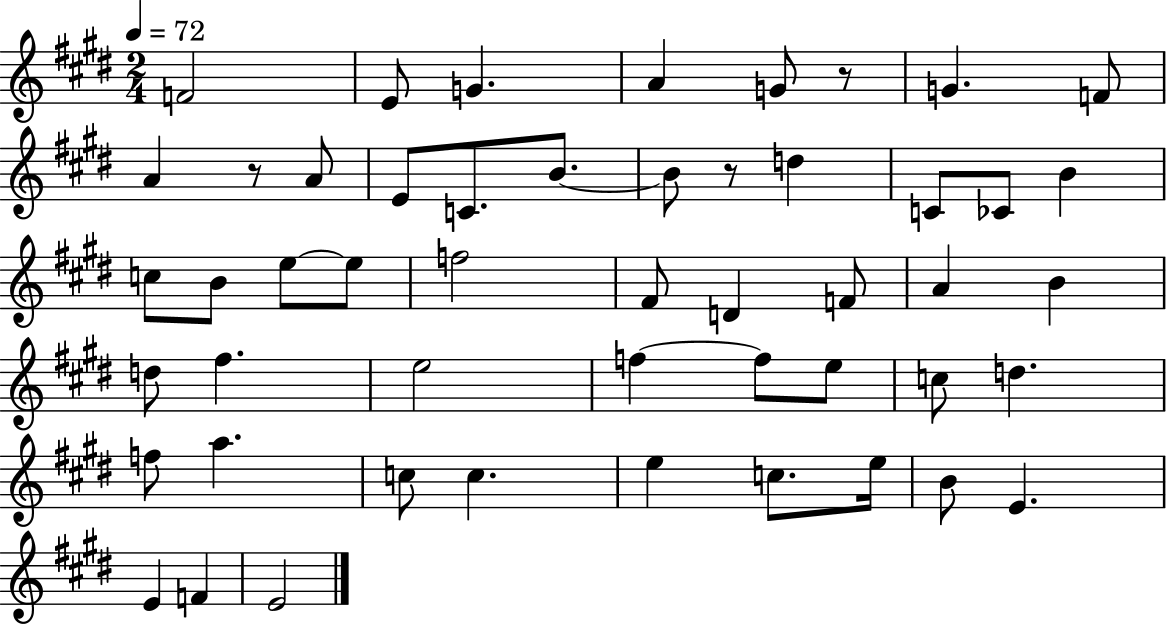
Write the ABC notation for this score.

X:1
T:
M:2/4
L:1/8
Q:1/4=72
K:E
=F4 | E =G3 | A2 =G z | =G3 =F |
A2 z A | E =C3/2 B3/2- | B z =d2 | =C _C B2 |
=c B e- e | =f4 | F =D2 =F | A2 B2 |
=d f3 | e4 | =f2- =f e | =c =d3 |
=f a3 | =c =c3 | e2 =c3/2 e/2 | B E3 |
E2 =F2 | E4 |]